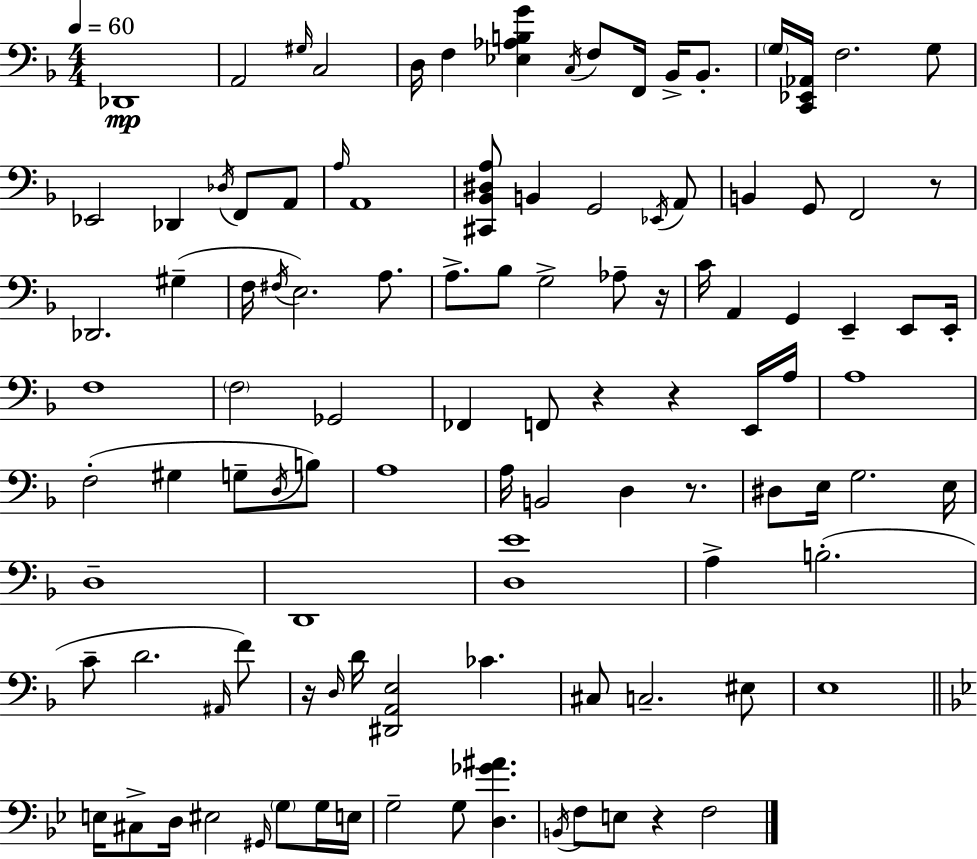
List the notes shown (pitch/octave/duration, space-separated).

Db2/w A2/h {G#3/s} C3/h D3/s F3/q [Eb3,Ab3,B3,G4]/q {C3/s} F3/e F2/s Bb2/s Bb2/e. G3/s [C2,Eb2,Ab2]/s F3/h. G3/e Eb2/h Db2/q {Db3/s} F2/e A2/e {A3/s} A2/w [C#2,Bb2,D#3,A3]/e B2/q G2/h {Eb2/s} A2/e B2/q G2/e F2/h R/e Db2/h. G#3/q F3/s {F#3/s} E3/h. A3/e. A3/e. Bb3/e G3/h Ab3/e R/s C4/s A2/q G2/q E2/q E2/e E2/s F3/w F3/h Gb2/h Fb2/q F2/e R/q R/q E2/s A3/s A3/w F3/h G#3/q G3/e {D3/s} B3/e A3/w A3/s B2/h D3/q R/e. D#3/e E3/s G3/h. E3/s D3/w D2/w [D3,E4]/w A3/q B3/h. C4/e D4/h. {A#2/s} F4/e R/s {D3/s} D4/s [D#2,A2,E3]/h Cb4/q. C#3/e C3/h. E#3/e E3/w E3/s C#3/e D3/s E#3/h {G#2/s} G3/e G3/s E3/s G3/h G3/e [D3,Gb4,A#4]/q. {B2/s} F3/e E3/e R/q F3/h